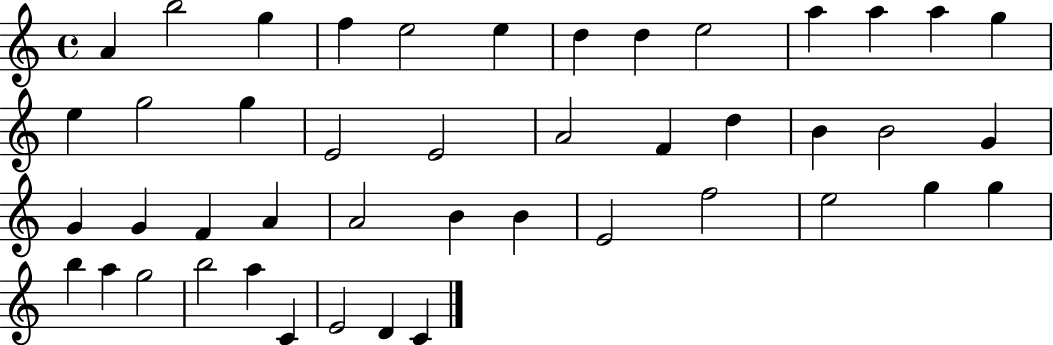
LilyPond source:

{
  \clef treble
  \time 4/4
  \defaultTimeSignature
  \key c \major
  a'4 b''2 g''4 | f''4 e''2 e''4 | d''4 d''4 e''2 | a''4 a''4 a''4 g''4 | \break e''4 g''2 g''4 | e'2 e'2 | a'2 f'4 d''4 | b'4 b'2 g'4 | \break g'4 g'4 f'4 a'4 | a'2 b'4 b'4 | e'2 f''2 | e''2 g''4 g''4 | \break b''4 a''4 g''2 | b''2 a''4 c'4 | e'2 d'4 c'4 | \bar "|."
}